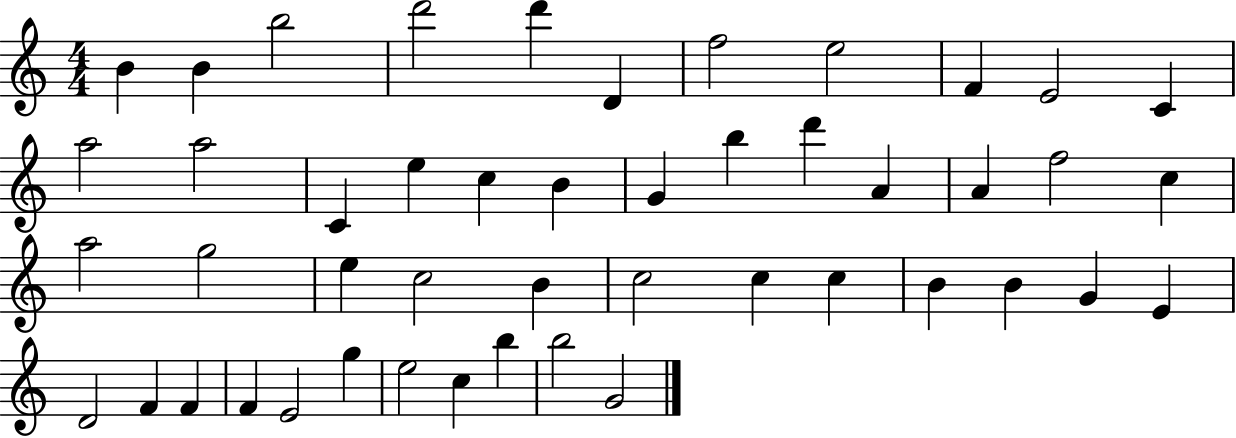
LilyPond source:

{
  \clef treble
  \numericTimeSignature
  \time 4/4
  \key c \major
  b'4 b'4 b''2 | d'''2 d'''4 d'4 | f''2 e''2 | f'4 e'2 c'4 | \break a''2 a''2 | c'4 e''4 c''4 b'4 | g'4 b''4 d'''4 a'4 | a'4 f''2 c''4 | \break a''2 g''2 | e''4 c''2 b'4 | c''2 c''4 c''4 | b'4 b'4 g'4 e'4 | \break d'2 f'4 f'4 | f'4 e'2 g''4 | e''2 c''4 b''4 | b''2 g'2 | \break \bar "|."
}